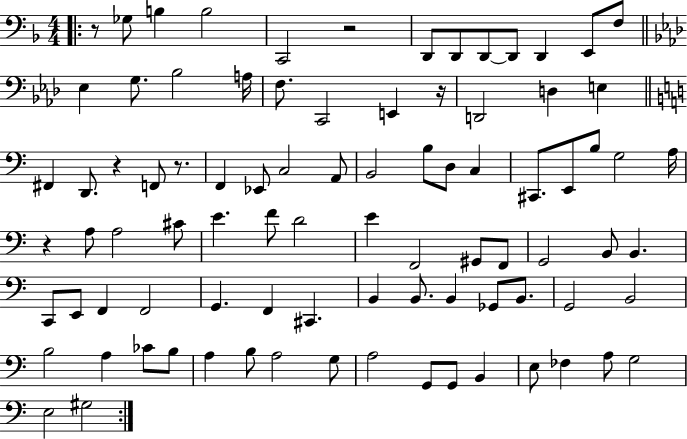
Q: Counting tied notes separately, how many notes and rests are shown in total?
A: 88